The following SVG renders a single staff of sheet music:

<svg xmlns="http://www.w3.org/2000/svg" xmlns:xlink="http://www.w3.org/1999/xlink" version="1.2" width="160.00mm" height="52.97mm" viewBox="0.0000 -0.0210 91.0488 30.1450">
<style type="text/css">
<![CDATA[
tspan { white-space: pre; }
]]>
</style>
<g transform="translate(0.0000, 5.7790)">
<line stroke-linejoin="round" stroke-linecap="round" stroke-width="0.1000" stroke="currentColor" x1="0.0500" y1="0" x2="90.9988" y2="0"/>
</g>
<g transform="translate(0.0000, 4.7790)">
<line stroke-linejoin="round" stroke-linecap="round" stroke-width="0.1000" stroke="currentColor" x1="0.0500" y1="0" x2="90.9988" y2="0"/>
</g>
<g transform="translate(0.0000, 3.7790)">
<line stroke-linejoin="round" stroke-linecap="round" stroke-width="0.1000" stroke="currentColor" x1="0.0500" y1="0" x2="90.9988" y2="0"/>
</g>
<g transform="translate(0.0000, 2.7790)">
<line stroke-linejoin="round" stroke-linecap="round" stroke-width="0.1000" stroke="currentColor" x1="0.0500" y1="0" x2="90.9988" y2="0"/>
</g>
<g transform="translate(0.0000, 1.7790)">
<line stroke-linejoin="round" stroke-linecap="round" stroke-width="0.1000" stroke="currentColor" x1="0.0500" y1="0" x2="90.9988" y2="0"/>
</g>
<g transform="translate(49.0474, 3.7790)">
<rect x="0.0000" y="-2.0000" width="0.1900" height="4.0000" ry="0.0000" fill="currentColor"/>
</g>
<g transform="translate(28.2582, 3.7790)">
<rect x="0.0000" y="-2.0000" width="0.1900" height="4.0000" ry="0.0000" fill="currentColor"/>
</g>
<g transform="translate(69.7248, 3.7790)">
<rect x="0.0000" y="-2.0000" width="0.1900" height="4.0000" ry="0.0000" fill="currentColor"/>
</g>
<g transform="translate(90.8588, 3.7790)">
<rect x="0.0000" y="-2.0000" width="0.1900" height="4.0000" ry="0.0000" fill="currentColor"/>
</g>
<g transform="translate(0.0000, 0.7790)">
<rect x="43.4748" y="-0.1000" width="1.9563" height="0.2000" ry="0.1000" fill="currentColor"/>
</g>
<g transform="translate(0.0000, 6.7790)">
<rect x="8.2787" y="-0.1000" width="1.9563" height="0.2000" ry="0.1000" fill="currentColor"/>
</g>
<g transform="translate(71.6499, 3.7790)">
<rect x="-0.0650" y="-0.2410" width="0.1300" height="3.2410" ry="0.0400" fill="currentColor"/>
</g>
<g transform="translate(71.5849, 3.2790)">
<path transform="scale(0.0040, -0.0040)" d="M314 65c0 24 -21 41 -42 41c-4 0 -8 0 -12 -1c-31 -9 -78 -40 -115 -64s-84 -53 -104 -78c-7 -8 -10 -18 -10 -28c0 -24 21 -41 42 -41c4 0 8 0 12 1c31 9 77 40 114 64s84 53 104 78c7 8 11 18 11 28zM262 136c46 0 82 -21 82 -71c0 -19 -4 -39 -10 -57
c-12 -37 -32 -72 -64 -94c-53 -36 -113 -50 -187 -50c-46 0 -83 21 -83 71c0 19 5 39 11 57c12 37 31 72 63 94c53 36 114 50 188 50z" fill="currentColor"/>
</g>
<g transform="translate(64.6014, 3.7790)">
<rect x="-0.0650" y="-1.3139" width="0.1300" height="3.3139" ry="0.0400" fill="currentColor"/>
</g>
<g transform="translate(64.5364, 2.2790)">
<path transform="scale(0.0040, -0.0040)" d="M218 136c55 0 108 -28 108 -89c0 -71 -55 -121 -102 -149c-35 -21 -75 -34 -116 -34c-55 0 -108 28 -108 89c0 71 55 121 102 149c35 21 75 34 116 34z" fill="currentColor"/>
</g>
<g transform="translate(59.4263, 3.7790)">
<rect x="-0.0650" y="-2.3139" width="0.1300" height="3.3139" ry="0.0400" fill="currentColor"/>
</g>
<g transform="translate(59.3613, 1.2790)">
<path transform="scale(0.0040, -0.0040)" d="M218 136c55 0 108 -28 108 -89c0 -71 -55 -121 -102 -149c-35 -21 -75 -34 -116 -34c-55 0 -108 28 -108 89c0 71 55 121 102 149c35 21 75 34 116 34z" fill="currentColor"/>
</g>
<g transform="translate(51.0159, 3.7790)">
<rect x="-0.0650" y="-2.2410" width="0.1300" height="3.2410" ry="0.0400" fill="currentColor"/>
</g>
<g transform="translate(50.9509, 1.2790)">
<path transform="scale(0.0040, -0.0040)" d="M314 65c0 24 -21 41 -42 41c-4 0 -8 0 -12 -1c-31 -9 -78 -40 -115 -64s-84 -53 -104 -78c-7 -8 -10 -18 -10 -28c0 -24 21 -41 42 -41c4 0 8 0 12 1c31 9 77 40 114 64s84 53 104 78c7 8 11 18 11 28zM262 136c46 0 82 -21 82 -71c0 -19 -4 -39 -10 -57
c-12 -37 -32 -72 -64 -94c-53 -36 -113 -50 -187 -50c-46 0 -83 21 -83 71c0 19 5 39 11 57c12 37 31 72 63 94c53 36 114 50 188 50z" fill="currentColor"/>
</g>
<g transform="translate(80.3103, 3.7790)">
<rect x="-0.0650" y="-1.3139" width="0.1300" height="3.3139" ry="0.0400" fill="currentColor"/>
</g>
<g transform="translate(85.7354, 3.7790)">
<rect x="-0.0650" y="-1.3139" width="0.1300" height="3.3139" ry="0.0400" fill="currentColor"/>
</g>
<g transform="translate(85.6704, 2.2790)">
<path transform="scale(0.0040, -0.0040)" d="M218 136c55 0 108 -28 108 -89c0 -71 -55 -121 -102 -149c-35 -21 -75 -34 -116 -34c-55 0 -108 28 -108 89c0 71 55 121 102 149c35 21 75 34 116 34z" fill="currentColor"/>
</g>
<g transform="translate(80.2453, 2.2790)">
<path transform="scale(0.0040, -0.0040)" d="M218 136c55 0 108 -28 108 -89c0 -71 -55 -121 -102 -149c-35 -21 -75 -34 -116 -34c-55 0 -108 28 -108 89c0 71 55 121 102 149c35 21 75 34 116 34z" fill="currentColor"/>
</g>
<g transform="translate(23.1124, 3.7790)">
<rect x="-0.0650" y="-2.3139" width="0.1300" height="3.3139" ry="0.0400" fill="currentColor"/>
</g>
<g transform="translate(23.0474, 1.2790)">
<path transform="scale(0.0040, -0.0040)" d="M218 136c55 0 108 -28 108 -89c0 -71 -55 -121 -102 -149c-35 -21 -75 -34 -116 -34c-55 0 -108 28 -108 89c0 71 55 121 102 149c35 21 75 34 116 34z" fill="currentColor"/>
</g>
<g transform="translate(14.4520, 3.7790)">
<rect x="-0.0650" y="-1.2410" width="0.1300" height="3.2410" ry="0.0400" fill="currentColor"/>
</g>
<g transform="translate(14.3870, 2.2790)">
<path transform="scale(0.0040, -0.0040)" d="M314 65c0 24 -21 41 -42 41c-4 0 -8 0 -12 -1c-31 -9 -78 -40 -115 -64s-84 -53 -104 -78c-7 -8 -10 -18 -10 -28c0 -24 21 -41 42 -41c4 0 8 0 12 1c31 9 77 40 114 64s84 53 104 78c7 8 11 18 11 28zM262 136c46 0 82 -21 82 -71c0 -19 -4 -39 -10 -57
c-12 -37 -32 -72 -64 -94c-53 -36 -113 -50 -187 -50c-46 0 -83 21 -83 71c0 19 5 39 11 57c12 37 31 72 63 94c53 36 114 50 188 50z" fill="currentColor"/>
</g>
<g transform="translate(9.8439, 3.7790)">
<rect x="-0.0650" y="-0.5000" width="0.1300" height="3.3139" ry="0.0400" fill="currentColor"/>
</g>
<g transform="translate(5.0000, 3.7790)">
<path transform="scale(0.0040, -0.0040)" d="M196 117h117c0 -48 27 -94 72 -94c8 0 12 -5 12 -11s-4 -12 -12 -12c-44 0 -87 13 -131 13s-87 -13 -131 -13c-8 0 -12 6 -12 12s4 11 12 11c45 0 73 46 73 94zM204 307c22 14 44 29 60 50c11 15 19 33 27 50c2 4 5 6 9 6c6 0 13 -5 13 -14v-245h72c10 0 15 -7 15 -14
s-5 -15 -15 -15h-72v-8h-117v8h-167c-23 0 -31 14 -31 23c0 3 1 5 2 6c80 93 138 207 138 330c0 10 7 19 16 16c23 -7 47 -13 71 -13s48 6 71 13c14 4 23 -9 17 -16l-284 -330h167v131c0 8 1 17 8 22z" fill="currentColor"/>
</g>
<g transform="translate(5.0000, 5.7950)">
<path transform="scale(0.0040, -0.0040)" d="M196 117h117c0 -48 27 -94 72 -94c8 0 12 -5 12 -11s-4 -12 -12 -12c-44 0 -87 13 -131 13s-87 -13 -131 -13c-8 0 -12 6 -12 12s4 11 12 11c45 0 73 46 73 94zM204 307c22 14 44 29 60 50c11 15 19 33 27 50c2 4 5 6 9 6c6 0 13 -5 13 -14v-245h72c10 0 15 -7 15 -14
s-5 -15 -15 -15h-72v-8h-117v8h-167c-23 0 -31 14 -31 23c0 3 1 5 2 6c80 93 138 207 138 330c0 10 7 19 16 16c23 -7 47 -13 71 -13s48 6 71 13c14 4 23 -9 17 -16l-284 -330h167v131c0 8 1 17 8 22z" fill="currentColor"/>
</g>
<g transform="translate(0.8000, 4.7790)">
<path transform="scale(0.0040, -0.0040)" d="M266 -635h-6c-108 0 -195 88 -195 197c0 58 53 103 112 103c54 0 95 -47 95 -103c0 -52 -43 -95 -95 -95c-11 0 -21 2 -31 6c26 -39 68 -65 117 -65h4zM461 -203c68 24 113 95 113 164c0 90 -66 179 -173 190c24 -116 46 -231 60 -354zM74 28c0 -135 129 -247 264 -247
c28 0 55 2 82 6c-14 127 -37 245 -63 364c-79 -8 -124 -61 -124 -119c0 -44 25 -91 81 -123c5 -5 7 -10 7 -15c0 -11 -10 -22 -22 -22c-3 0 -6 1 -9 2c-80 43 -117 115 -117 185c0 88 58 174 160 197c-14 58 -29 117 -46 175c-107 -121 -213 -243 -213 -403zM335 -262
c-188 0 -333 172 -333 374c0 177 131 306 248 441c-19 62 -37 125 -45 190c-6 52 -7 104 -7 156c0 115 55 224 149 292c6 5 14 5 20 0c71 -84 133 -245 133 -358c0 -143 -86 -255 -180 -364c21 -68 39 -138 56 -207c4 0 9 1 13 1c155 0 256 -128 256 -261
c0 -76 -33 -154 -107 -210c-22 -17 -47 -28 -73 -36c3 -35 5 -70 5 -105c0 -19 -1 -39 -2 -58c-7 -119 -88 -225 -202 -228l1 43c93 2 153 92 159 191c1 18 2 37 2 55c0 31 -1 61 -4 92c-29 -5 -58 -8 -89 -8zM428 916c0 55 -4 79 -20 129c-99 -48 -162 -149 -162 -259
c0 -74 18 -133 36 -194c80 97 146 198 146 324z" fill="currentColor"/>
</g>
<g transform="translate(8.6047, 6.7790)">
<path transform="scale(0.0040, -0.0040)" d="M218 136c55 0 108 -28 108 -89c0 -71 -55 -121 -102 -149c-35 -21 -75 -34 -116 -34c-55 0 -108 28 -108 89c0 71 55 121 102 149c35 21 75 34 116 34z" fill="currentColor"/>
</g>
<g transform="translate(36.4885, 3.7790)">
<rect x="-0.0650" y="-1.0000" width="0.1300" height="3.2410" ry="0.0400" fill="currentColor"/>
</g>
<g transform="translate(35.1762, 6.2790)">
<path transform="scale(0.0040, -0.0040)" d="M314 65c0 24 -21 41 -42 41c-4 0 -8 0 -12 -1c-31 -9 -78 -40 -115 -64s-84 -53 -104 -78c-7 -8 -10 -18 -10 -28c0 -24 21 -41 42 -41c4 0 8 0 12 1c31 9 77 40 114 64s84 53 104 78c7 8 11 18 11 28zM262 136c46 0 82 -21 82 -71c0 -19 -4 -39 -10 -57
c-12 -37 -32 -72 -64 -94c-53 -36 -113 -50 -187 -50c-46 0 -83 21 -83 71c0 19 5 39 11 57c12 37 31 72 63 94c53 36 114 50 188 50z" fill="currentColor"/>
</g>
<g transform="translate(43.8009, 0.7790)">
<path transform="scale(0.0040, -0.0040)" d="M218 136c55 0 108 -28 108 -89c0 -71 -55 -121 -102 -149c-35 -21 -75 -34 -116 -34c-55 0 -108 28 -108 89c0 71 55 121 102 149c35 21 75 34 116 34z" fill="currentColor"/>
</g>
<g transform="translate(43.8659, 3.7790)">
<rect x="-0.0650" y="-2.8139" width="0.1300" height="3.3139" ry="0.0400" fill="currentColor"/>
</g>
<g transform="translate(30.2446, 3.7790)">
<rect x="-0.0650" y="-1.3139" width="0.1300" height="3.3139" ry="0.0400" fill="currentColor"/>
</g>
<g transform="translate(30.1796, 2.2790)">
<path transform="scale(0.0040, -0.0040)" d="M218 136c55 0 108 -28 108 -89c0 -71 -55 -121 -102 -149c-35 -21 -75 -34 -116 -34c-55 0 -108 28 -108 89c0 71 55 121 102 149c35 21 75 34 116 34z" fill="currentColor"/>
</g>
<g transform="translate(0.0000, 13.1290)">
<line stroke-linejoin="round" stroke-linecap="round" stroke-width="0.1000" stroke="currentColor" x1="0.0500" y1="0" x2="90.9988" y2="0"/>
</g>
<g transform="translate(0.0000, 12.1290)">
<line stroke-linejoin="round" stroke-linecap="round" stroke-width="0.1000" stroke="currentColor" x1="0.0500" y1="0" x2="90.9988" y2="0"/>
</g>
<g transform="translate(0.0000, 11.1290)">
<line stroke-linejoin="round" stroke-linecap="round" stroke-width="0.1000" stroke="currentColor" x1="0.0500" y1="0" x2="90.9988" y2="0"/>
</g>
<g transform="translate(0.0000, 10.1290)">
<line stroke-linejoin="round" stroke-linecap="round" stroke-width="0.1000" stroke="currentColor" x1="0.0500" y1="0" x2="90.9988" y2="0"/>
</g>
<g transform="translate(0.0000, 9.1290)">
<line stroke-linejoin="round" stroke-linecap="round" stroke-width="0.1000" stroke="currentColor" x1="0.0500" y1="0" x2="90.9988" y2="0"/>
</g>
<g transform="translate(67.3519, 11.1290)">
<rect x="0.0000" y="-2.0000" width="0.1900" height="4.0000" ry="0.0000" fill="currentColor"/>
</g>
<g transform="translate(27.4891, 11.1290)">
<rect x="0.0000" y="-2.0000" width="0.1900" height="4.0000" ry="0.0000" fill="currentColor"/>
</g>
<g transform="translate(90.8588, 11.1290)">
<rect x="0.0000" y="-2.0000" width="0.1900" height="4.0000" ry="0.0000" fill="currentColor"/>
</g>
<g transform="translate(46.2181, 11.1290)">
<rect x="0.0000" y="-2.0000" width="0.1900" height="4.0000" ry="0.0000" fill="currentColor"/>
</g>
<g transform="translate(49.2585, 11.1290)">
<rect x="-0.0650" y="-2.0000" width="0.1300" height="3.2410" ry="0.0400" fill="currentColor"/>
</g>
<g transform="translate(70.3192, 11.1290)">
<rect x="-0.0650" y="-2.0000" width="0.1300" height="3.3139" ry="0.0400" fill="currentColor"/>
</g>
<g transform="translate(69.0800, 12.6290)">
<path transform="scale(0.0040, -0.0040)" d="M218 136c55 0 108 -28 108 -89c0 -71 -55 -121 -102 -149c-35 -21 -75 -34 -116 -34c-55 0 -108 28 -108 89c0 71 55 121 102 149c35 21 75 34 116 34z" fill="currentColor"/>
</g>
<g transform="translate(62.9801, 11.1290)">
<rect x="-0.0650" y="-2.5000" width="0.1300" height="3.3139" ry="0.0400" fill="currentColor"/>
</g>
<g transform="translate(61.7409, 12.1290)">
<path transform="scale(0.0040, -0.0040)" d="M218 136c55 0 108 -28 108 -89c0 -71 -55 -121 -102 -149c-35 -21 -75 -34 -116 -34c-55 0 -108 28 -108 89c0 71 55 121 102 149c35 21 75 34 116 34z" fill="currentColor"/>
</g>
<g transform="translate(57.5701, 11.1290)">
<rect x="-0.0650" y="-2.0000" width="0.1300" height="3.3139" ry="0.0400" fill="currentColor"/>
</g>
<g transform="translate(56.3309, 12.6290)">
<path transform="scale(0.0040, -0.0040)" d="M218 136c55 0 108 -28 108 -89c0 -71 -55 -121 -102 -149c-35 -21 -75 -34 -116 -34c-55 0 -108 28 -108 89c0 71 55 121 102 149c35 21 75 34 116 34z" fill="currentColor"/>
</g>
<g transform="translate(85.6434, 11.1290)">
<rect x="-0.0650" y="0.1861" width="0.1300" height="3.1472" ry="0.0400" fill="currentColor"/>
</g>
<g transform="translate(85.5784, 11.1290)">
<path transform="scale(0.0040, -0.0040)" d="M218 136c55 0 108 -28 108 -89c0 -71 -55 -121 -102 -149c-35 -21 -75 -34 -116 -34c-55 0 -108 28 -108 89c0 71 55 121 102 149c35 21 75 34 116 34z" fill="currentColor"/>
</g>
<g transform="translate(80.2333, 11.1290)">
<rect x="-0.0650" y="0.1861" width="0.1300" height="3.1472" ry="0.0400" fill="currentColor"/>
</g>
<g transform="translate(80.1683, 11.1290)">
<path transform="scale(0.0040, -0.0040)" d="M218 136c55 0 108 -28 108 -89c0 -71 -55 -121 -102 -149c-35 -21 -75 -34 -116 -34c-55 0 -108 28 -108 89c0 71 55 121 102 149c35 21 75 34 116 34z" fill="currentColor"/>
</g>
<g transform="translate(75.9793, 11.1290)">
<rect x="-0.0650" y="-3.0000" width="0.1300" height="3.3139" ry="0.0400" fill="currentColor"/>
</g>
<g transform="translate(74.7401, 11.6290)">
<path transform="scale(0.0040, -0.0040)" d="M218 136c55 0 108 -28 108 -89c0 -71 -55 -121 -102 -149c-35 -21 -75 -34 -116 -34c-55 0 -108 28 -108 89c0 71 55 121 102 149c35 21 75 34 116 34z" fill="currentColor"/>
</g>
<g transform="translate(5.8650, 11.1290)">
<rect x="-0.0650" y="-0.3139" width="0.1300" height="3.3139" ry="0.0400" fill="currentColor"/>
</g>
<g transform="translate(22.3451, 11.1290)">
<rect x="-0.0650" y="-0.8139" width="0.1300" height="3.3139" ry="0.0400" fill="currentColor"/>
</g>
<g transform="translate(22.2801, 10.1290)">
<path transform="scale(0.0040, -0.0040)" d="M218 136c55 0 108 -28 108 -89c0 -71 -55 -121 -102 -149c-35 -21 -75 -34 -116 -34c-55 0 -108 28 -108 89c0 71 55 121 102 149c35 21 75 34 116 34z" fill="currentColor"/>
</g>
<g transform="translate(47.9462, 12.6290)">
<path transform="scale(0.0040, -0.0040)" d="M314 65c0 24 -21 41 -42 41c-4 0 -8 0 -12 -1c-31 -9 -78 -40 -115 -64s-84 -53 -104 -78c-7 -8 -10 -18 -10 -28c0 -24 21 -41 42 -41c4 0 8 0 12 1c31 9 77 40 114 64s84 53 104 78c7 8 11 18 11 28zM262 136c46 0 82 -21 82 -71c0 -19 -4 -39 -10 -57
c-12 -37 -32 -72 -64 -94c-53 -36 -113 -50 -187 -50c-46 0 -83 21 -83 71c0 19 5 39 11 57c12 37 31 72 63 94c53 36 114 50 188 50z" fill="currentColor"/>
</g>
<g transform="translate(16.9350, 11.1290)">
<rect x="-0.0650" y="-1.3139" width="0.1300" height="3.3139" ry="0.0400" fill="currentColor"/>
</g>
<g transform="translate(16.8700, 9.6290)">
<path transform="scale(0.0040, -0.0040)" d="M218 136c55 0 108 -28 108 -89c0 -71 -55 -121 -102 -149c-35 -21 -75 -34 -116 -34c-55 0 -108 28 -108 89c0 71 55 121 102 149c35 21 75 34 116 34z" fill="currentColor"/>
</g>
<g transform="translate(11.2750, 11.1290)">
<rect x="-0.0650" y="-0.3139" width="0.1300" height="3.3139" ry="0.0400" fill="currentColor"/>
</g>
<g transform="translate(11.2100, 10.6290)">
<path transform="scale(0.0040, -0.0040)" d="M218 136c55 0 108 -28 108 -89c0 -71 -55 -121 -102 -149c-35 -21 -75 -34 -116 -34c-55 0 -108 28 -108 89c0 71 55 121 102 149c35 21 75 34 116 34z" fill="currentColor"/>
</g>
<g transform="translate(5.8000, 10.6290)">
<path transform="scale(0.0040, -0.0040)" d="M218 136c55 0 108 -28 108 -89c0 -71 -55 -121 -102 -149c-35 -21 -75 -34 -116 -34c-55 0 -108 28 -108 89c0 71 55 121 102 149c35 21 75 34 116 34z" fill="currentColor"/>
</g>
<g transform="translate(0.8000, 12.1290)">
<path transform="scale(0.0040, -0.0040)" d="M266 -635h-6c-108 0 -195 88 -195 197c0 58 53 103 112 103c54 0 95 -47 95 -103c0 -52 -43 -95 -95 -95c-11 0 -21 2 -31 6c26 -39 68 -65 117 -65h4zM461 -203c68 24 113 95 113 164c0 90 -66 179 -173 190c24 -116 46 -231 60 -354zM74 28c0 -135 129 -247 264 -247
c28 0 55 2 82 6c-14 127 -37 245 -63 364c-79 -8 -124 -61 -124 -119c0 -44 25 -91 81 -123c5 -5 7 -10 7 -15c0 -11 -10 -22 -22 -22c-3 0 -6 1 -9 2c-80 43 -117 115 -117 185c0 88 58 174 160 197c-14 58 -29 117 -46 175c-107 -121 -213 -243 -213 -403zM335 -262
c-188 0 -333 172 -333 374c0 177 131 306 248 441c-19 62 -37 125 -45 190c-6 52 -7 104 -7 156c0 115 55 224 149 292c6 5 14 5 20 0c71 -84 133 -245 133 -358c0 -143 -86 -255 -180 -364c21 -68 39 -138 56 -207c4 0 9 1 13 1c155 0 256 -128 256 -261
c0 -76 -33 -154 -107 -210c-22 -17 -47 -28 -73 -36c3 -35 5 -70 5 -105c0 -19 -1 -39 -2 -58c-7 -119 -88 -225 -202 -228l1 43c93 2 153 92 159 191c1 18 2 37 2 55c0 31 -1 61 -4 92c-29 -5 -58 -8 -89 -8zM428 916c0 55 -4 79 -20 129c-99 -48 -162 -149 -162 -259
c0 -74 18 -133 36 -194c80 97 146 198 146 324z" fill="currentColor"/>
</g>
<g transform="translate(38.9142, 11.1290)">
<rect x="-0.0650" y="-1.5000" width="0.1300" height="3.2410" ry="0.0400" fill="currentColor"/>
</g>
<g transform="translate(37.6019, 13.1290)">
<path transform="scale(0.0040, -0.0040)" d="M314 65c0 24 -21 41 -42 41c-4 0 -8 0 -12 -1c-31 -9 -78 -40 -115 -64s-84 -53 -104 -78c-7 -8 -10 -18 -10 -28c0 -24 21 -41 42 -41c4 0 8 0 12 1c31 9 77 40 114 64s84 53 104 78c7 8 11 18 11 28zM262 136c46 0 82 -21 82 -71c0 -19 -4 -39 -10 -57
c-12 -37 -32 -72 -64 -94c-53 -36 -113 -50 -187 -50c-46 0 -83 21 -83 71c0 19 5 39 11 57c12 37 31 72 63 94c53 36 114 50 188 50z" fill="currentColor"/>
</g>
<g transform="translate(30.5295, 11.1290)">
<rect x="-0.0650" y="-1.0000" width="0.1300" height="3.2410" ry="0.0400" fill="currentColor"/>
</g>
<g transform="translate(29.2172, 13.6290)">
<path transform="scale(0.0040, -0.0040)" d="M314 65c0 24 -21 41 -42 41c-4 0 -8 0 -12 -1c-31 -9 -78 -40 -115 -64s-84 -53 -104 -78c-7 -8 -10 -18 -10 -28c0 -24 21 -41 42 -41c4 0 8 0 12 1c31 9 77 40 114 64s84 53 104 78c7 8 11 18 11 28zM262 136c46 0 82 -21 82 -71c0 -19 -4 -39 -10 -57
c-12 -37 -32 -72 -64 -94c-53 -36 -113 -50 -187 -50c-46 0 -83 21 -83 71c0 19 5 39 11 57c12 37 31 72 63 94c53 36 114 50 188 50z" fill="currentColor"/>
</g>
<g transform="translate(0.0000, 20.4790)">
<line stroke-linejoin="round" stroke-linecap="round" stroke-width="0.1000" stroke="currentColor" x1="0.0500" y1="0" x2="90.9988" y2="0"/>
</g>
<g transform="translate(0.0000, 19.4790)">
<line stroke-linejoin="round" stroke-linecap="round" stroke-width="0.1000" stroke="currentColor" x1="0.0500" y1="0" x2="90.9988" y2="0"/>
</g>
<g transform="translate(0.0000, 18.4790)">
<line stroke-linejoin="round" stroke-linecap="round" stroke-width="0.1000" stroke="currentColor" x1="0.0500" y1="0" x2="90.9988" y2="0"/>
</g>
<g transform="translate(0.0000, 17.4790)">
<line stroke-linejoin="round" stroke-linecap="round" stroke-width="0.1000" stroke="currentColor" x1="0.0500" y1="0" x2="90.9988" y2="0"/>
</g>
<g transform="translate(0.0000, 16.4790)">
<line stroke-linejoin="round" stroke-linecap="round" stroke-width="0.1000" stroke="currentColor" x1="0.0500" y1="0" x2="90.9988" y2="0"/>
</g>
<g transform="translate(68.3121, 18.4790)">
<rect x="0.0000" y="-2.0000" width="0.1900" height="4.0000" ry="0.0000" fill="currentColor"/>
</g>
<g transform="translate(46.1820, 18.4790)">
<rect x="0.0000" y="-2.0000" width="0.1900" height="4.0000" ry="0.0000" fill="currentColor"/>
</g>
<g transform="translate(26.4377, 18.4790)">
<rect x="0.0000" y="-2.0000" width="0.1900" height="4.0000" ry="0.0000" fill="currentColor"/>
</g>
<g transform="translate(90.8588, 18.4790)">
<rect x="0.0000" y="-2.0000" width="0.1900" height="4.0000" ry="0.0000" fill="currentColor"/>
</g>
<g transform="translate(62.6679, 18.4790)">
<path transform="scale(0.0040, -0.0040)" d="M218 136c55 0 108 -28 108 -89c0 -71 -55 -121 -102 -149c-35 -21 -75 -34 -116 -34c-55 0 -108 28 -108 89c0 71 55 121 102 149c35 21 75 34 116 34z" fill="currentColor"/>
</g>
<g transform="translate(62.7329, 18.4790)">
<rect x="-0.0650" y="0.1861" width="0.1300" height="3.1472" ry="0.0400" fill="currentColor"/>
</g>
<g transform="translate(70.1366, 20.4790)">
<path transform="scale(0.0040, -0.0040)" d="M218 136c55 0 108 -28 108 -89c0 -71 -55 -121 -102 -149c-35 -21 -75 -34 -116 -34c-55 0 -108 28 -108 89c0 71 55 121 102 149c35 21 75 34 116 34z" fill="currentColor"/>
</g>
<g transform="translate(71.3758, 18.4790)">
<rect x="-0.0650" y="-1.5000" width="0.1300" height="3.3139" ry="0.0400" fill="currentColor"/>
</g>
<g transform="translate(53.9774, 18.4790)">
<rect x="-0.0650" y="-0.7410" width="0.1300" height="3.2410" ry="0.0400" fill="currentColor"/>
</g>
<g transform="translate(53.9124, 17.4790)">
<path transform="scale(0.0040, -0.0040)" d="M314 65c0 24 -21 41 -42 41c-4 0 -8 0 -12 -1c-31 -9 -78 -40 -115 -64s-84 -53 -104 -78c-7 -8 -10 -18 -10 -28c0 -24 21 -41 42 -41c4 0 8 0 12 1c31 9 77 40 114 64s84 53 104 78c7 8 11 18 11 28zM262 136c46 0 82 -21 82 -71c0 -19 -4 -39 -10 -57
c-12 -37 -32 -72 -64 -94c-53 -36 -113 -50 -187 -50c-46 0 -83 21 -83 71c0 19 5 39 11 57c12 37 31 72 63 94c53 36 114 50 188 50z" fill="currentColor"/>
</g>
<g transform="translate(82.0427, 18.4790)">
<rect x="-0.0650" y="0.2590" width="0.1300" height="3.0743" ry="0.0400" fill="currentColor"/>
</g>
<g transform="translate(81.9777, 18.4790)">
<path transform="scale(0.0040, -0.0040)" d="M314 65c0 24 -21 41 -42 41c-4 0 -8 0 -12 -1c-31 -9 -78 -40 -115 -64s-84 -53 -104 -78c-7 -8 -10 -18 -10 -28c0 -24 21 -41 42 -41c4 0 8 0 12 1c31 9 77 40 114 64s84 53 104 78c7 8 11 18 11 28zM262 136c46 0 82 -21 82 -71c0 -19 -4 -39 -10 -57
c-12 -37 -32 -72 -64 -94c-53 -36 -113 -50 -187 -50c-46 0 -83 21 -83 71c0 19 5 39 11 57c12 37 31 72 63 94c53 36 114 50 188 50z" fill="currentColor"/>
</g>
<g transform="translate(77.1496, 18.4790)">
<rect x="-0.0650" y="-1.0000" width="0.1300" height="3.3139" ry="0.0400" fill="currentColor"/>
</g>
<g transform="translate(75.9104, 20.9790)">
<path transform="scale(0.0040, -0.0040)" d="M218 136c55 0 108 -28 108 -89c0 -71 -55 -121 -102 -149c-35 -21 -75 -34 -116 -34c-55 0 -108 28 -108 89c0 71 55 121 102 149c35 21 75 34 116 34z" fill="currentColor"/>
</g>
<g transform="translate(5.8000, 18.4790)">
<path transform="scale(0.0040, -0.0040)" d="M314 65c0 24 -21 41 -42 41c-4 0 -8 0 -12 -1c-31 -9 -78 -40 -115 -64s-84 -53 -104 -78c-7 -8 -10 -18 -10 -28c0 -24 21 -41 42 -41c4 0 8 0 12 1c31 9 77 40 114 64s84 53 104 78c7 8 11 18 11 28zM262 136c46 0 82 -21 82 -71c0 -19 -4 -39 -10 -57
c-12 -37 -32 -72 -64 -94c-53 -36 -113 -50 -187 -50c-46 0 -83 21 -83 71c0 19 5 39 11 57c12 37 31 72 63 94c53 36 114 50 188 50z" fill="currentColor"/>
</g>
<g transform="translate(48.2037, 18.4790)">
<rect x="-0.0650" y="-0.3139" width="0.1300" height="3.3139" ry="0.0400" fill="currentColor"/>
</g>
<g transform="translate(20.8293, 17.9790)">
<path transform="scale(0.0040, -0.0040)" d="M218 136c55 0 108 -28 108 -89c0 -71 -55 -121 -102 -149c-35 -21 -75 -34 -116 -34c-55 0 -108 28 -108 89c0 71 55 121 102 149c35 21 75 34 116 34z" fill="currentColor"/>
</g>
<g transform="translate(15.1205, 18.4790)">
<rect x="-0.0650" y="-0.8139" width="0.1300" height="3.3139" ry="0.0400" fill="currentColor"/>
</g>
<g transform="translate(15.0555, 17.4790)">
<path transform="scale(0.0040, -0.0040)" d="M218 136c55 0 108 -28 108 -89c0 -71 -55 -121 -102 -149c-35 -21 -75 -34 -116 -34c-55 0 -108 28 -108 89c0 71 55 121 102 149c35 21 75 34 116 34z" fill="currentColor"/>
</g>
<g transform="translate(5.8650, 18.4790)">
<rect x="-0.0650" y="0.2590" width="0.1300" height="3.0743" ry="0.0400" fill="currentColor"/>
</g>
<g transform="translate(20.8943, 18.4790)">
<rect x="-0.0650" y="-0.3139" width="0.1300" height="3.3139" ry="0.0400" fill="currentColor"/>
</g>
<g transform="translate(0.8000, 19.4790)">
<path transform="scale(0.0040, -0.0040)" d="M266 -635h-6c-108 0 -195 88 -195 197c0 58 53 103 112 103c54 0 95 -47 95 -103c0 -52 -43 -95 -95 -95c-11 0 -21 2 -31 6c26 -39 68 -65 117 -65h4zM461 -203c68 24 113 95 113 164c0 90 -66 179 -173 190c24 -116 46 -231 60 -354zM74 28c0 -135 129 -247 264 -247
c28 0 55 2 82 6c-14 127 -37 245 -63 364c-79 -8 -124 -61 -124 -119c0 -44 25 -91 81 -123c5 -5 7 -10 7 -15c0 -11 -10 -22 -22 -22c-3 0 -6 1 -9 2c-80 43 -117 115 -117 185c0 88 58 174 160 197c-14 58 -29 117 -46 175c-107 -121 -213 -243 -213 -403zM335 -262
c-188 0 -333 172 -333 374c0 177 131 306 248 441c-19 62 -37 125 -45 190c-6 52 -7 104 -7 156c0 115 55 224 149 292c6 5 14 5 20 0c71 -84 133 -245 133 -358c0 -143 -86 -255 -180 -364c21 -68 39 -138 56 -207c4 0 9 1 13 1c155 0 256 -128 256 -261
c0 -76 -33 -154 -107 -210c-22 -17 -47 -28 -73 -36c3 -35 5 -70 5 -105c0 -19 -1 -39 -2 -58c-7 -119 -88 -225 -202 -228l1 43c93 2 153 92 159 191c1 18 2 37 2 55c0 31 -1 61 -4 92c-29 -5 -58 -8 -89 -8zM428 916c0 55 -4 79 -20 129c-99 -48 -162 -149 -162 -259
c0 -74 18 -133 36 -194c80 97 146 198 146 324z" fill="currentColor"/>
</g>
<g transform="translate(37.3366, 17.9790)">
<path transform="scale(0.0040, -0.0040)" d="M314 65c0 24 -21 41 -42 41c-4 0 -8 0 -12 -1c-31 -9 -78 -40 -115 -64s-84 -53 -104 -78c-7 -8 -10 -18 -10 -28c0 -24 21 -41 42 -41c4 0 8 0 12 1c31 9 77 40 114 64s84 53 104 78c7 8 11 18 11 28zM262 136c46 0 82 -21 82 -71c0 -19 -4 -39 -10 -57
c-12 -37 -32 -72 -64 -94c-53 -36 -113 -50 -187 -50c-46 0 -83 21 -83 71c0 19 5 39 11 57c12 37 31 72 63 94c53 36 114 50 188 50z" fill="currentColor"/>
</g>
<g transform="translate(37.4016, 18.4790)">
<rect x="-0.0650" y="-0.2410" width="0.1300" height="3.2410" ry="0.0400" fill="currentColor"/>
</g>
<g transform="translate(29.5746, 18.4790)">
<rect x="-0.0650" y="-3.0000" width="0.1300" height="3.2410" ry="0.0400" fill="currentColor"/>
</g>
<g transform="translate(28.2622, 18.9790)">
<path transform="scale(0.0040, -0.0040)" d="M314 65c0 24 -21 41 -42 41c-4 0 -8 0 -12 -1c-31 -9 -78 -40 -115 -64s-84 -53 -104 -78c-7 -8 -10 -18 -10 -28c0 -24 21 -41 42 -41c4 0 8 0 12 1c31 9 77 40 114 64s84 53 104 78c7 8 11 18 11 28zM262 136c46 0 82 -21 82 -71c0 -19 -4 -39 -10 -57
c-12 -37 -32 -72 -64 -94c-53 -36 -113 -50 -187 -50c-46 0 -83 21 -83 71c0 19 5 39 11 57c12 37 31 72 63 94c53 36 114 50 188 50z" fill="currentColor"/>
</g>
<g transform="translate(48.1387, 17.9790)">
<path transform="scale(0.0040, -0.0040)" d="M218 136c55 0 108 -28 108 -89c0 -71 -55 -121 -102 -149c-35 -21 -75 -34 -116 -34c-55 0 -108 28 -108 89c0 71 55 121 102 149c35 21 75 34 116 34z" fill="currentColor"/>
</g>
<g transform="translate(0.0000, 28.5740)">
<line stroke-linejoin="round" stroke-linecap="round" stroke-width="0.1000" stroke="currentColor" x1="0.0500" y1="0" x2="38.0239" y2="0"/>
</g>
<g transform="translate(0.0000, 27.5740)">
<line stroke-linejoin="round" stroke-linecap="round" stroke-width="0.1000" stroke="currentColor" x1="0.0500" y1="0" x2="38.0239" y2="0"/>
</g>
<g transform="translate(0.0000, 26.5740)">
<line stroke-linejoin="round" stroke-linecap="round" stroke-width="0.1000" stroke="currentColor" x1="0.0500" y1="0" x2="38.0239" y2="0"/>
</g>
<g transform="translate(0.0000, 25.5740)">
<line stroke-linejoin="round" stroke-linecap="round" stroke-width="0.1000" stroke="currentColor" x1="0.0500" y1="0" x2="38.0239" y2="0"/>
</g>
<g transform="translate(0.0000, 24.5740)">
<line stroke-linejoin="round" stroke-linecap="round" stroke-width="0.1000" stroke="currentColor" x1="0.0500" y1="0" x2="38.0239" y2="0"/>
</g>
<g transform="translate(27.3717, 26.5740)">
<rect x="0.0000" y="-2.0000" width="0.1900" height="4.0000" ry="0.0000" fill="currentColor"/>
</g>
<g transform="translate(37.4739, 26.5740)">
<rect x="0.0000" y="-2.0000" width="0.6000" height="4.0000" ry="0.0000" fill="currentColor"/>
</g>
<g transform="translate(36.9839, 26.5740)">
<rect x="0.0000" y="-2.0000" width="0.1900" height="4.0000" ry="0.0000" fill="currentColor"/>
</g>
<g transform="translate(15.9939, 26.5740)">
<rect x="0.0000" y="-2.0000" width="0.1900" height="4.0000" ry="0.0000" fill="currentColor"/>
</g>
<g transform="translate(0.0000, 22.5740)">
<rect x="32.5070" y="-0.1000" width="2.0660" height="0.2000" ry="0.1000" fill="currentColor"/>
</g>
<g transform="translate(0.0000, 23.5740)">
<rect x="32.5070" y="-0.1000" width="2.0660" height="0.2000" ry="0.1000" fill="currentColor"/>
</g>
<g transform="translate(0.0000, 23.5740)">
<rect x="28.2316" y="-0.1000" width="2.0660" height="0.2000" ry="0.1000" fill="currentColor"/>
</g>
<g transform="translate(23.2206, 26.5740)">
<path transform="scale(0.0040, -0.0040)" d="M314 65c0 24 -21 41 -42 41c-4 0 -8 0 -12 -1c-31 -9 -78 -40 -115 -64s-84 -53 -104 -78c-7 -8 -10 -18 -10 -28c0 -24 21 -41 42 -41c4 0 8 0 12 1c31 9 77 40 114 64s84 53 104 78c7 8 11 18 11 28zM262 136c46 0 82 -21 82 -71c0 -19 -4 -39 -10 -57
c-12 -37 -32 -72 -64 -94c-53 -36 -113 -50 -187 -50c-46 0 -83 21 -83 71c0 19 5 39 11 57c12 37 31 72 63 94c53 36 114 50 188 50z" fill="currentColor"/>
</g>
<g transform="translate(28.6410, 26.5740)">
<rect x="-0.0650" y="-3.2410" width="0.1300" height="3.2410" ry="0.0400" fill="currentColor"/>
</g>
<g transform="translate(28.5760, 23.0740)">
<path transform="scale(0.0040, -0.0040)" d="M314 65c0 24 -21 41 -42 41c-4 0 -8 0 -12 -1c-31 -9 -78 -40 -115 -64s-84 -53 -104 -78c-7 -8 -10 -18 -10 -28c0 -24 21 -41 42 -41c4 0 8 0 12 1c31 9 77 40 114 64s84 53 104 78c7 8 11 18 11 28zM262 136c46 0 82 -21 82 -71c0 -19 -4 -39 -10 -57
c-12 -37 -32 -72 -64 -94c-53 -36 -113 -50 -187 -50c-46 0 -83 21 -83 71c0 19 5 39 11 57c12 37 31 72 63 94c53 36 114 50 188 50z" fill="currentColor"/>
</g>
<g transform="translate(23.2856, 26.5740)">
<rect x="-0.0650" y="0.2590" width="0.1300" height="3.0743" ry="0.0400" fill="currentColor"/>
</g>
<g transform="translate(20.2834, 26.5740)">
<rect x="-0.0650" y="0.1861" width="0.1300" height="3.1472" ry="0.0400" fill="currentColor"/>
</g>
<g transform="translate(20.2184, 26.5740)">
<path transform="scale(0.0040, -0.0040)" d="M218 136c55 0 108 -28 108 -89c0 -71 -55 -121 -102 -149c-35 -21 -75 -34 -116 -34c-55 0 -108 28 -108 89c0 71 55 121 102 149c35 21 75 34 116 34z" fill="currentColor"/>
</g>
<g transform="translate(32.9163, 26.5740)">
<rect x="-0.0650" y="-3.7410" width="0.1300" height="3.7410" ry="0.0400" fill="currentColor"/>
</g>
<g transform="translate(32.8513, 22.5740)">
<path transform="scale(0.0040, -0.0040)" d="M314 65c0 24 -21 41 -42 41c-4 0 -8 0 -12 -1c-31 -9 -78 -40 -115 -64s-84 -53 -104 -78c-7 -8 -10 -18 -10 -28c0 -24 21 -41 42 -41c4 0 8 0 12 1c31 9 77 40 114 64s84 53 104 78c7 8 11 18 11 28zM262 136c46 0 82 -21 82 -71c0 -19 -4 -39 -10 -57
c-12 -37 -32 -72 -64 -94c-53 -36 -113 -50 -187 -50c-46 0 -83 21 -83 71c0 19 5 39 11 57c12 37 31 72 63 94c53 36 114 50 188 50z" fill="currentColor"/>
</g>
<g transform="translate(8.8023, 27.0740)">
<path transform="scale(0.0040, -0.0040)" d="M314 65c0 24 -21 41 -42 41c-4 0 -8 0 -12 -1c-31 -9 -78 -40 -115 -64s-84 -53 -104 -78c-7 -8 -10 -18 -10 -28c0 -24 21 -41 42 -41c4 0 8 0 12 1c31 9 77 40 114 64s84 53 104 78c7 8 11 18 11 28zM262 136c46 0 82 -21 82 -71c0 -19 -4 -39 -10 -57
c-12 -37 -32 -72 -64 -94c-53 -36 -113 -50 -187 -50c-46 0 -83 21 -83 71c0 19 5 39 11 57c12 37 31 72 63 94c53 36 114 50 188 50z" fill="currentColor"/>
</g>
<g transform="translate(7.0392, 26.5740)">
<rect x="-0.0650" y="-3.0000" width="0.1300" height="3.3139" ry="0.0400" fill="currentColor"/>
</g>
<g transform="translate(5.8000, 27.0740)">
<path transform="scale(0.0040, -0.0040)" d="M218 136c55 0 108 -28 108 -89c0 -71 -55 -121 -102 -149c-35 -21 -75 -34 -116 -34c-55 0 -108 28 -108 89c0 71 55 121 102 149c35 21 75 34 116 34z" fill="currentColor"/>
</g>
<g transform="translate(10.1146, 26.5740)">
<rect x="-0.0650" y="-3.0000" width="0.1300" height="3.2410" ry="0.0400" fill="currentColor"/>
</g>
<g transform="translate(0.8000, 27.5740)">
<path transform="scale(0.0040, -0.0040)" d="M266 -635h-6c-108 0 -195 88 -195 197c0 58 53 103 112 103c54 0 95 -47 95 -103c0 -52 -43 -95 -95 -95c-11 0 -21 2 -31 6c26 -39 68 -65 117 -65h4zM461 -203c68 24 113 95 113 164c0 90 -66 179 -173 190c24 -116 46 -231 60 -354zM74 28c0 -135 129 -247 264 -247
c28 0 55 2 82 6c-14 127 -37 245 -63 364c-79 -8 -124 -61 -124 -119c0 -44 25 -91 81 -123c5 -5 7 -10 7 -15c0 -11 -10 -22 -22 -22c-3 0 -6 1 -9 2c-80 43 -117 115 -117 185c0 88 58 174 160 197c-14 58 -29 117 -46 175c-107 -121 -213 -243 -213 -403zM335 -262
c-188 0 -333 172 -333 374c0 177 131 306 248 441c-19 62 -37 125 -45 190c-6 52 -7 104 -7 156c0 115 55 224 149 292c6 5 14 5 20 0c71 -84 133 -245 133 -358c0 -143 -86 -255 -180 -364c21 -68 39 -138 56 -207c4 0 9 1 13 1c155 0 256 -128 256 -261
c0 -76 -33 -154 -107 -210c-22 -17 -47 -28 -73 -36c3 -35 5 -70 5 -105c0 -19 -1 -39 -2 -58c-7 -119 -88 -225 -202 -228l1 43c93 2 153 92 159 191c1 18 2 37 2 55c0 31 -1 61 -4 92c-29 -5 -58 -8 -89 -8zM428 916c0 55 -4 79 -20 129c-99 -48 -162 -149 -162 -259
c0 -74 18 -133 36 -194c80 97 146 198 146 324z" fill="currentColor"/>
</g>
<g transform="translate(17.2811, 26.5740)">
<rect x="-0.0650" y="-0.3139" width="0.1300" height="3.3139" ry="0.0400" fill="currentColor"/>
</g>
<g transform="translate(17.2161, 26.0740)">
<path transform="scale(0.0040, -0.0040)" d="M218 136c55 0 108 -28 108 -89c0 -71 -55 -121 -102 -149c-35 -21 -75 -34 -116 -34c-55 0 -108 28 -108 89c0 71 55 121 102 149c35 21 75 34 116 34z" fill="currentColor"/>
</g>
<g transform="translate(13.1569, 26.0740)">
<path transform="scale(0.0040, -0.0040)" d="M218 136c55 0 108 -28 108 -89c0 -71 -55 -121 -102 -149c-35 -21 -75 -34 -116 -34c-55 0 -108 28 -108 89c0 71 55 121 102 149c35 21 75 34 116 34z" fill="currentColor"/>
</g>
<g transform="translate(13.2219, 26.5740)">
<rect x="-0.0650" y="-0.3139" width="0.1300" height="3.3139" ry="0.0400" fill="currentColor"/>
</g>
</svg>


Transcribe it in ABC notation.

X:1
T:
M:4/4
L:1/8
K:C
C2 e4 g2 | e2 D4 a2 | g4 g2 e2 | c4 e2 e2 |
c2 c2 e2 d2 | D4 E4 | F4 F2 G2 | F2 A2 B2 B2 |
B4 d2 c2 | A4 c4 | c2 d4 B2 | E2 D2 B4 |
A2 A4 c2 | c2 B2 B4 | b4 c'4 |]